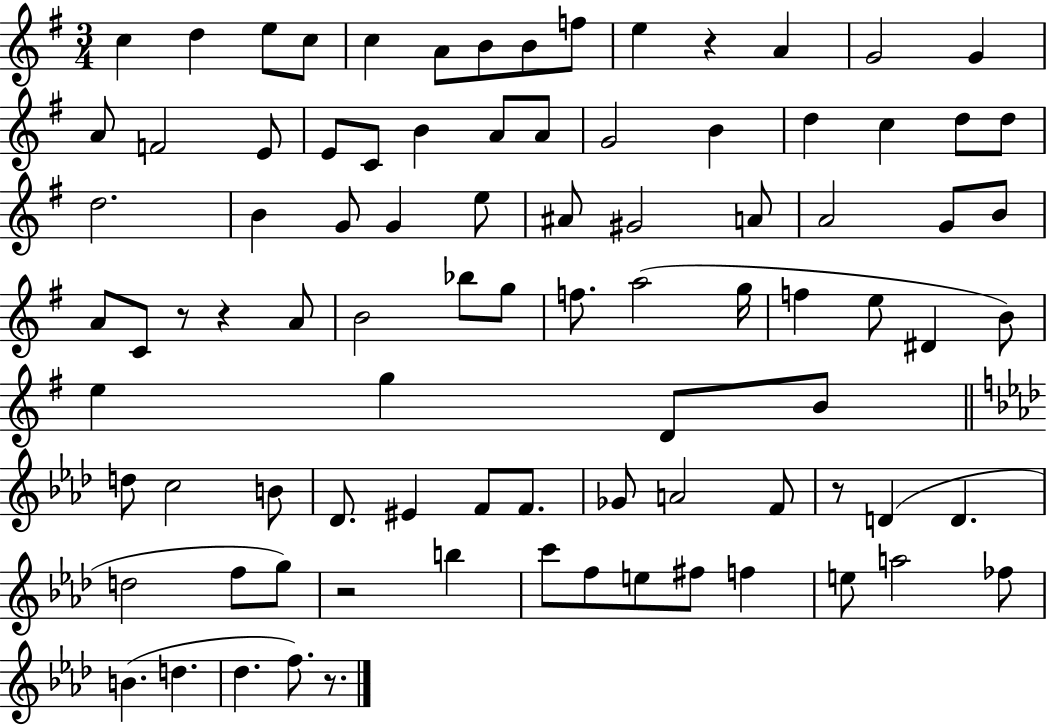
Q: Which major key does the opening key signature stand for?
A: G major